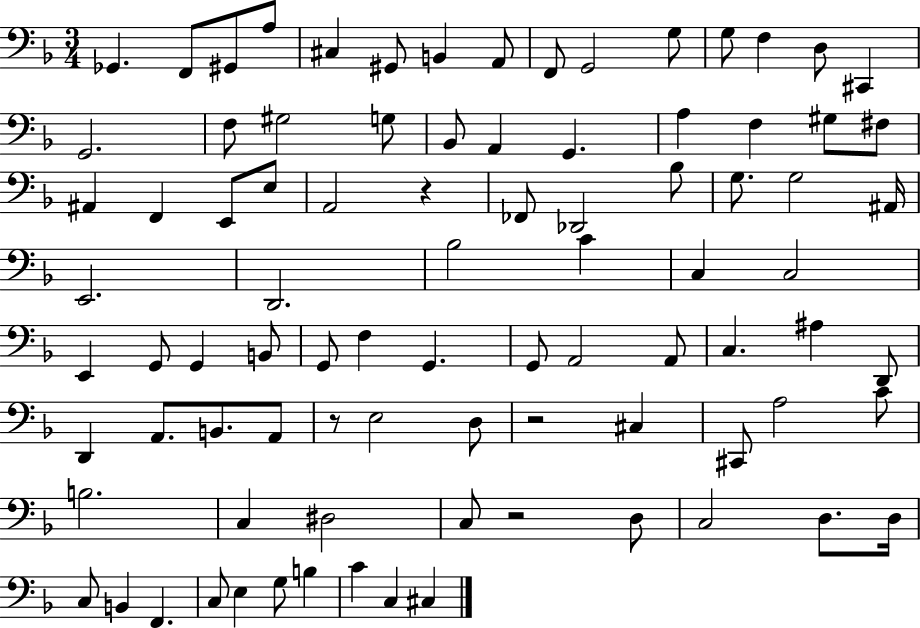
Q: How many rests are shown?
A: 4